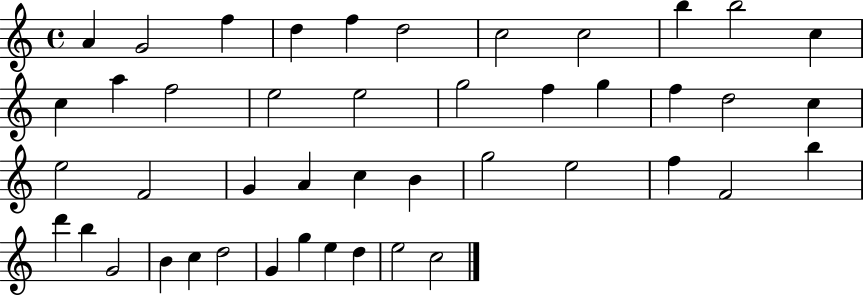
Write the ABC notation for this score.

X:1
T:
M:C
L:1/8
K:C
A2 G4 f2 | d2 f2 d4 | c4 c4 | b2 b4 c2 |
c2 a2 f4 | e4 e4 | g4 f2 g2 | f2 d4 c2 |
e4 F4 | G2 A2 c2 B2 | g4 e4 | f2 F4 b2 |
d'2 b2 G4 | B2 c2 d4 | G2 g2 e2 d2 | e4 c4 |]